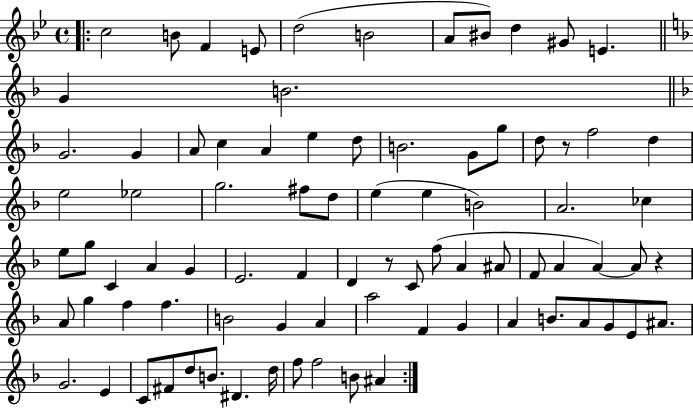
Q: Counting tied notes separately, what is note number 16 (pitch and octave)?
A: A4